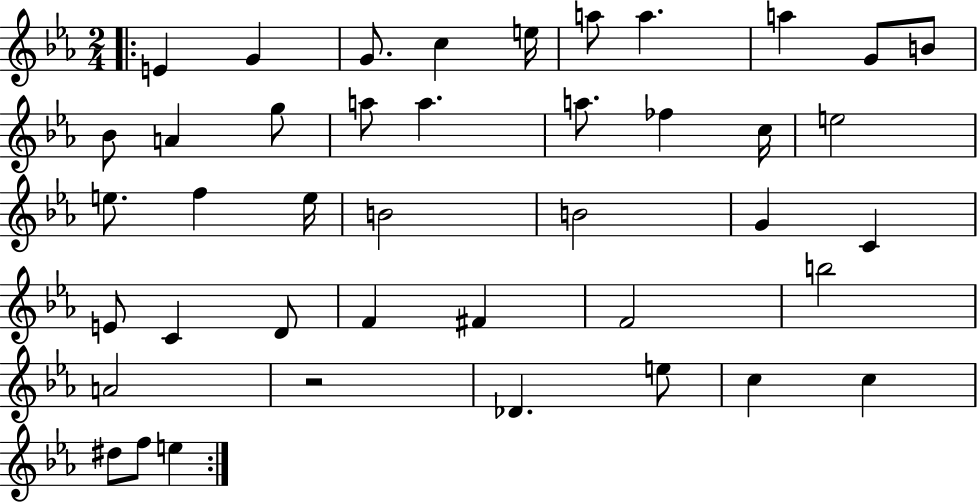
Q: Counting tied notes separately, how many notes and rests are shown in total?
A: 42